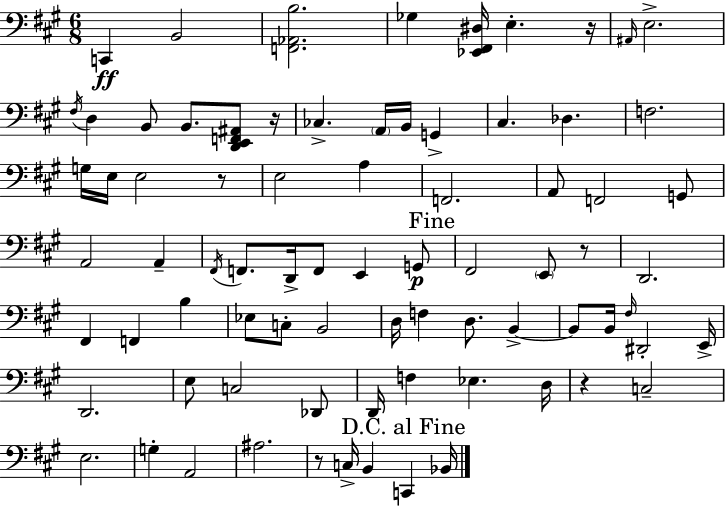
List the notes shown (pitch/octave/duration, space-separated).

C2/q B2/h [F2,Ab2,B3]/h. Gb3/q [Eb2,F#2,D#3]/s E3/q. R/s {A#2/s} E3/h. {F#3/s} D3/q B2/e B2/e. [D2,E2,F2,A#2]/e R/s Cb3/q. A2/s B2/s G2/q C#3/q. Db3/q. F3/h. G3/s E3/s E3/h R/e E3/h A3/q F2/h. A2/e F2/h G2/e A2/h A2/q {F#2/s} F2/e. D2/s F2/e E2/q G2/e F#2/h E2/e R/e D2/h. F#2/q F2/q B3/q Eb3/e C3/e B2/h D3/s F3/q D3/e. B2/q B2/e B2/s {F#3/s} D#2/h E2/s D2/h. E3/e C3/h Db2/e D2/s F3/q Eb3/q. D3/s R/q C3/h E3/h. G3/q A2/h A#3/h. R/e C3/s B2/q C2/q Bb2/s